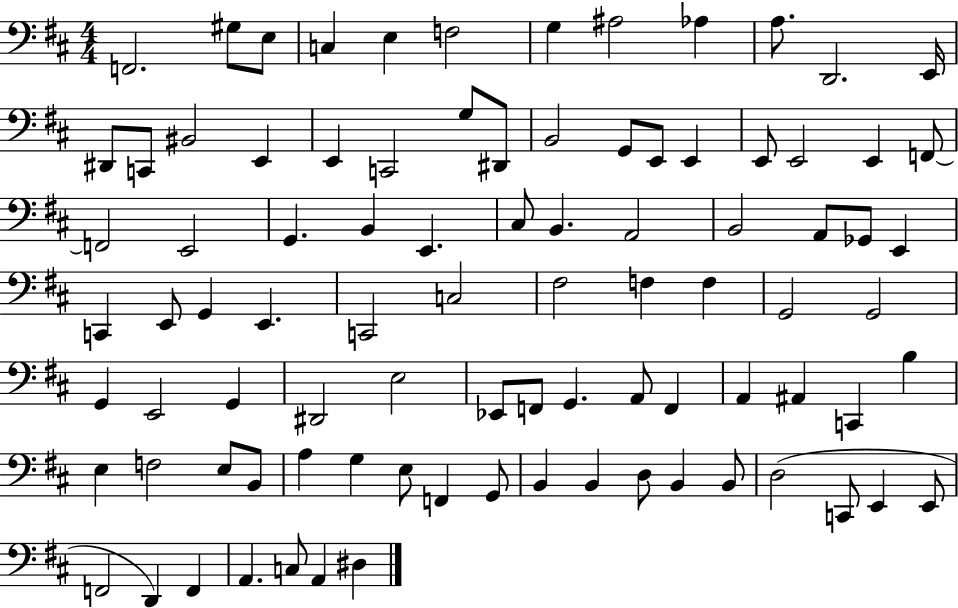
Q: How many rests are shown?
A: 0